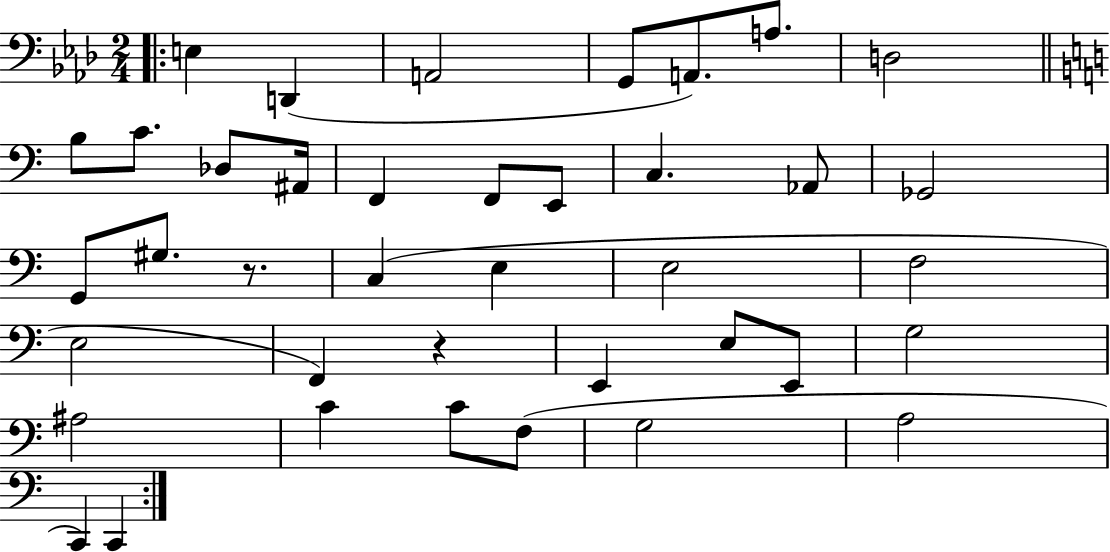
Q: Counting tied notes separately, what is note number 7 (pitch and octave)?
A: D3